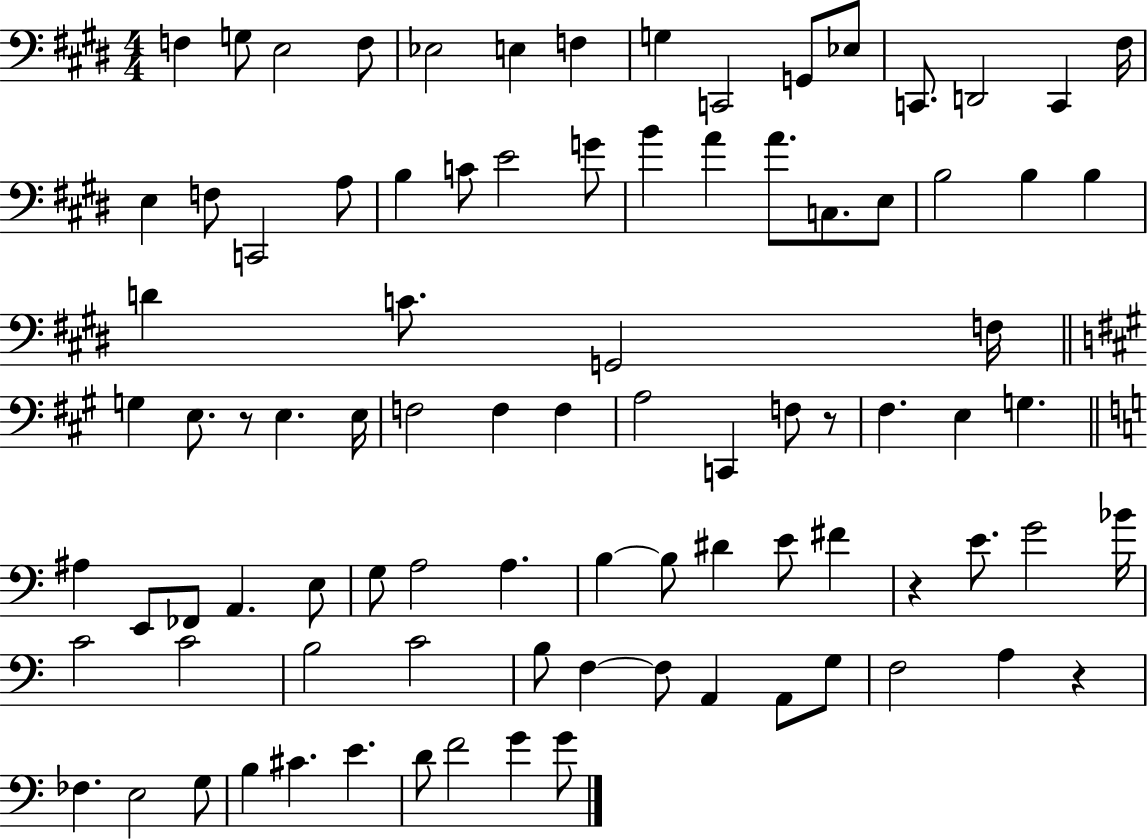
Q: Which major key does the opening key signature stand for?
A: E major